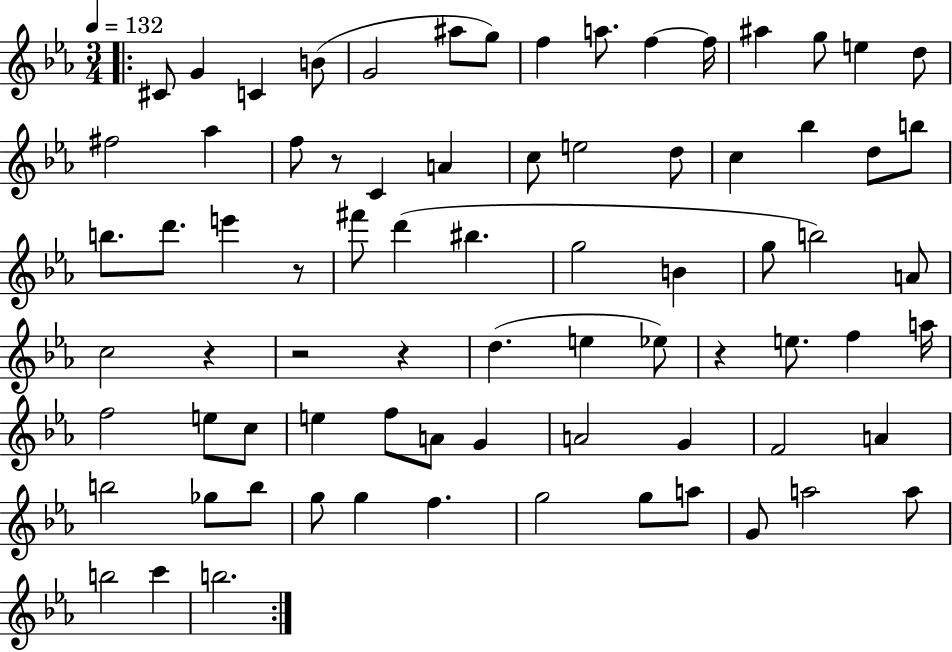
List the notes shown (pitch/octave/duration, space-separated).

C#4/e G4/q C4/q B4/e G4/h A#5/e G5/e F5/q A5/e. F5/q F5/s A#5/q G5/e E5/q D5/e F#5/h Ab5/q F5/e R/e C4/q A4/q C5/e E5/h D5/e C5/q Bb5/q D5/e B5/e B5/e. D6/e. E6/q R/e F#6/e D6/q B#5/q. G5/h B4/q G5/e B5/h A4/e C5/h R/q R/h R/q D5/q. E5/q Eb5/e R/q E5/e. F5/q A5/s F5/h E5/e C5/e E5/q F5/e A4/e G4/q A4/h G4/q F4/h A4/q B5/h Gb5/e B5/e G5/e G5/q F5/q. G5/h G5/e A5/e G4/e A5/h A5/e B5/h C6/q B5/h.